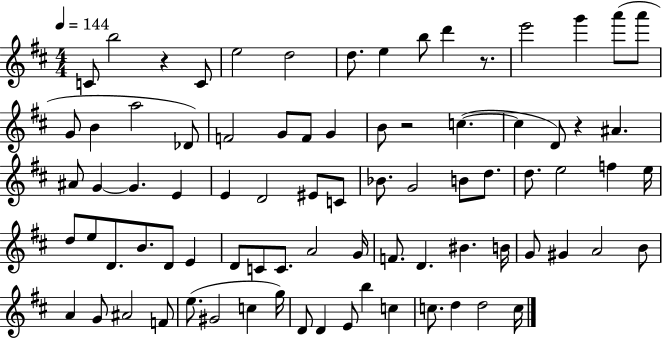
X:1
T:
M:4/4
L:1/8
Q:1/4=144
K:D
=C b4 z2 =C | e4 d4 | d3/2 e2 b d'2 z3/2 | e'4 g'2 (a' a' |
G B2 a4 _D) | =F4 G =F G2 | B z4 (=c3- | =c2 D) z2 ^A3 |
^A G2- G3 E2 | E2 D4 ^E =C | _B3/2 G4 =B d3/2 | d3/2 e4 =f2 e/2 |
d e D3/2 B3/2 D E2 | D =C =C3/2 A4 G/2 | =F3/2 D3 ^B3 =B/2 | G ^G2 A4 B |
A2 G ^A4 =F | (e3/2 ^G4 =c2 =g/2) | D D2 E b2 =c2 | =c3/2 d2 d4 =c/2 |]